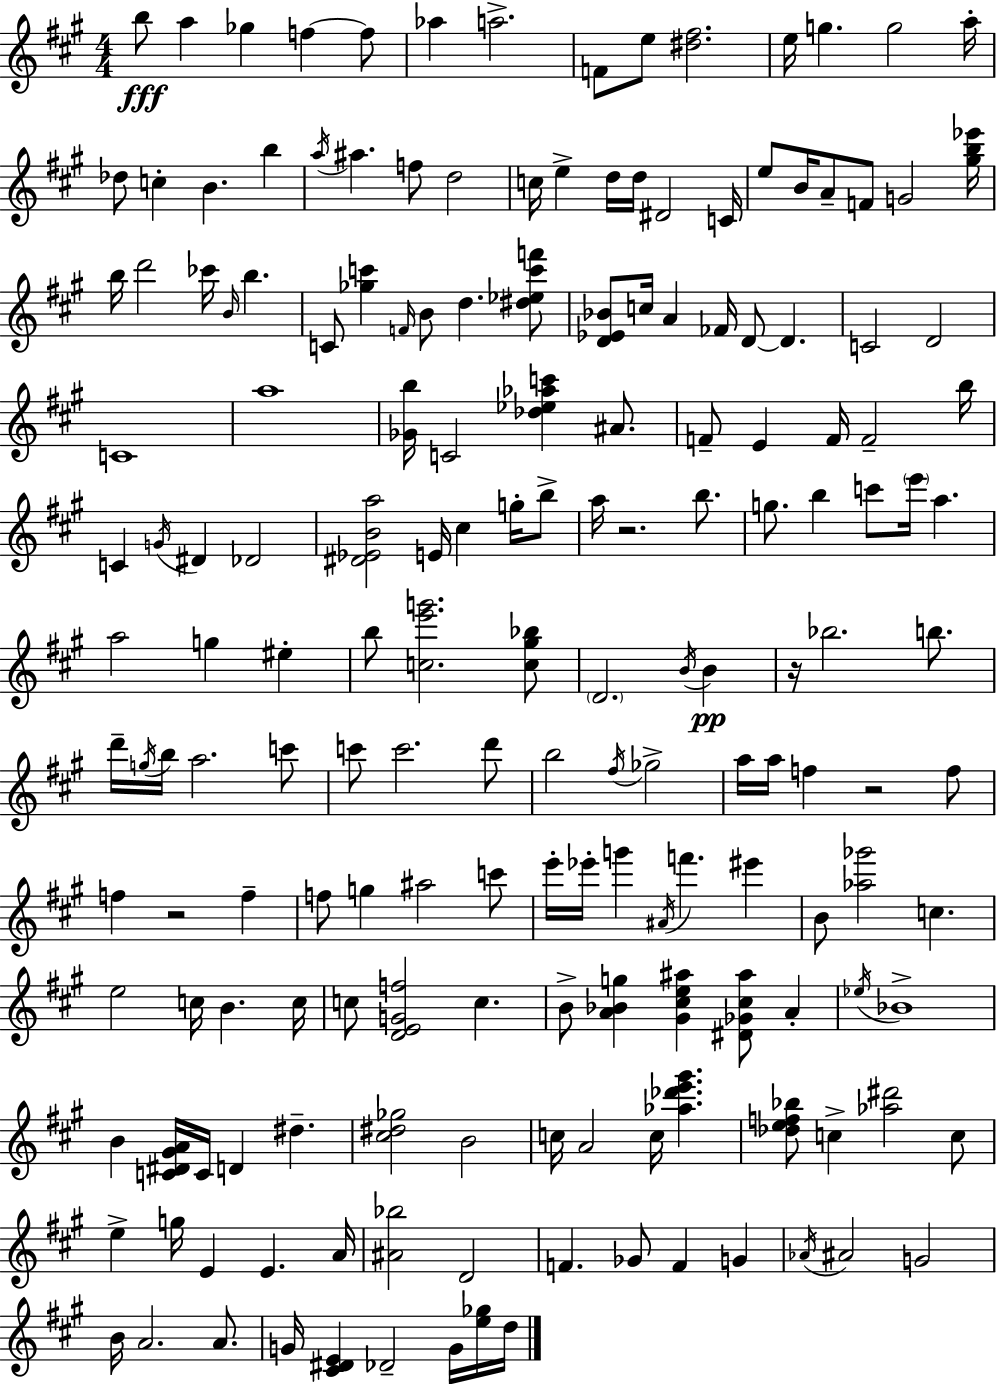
X:1
T:
M:4/4
L:1/8
K:A
!fff!b a2 _g2 =f2- =f | _a2 !accent!=a6 | =F e [^d^f]6 | e/2 =g3 =g4 .a/2 |
_d .=c2 B3 b2 | {/a/2} ^a3 =f d4 | =c/2 !accent!e2 d/2 d/2 ^D4 =C/2 | e B/2 !tenuto!A =F =G4 [^gb_e']/2 |
b/2 d'4 _c'/2 {B/2} b3 | =C [_g=c']2 {=F/2} B d3 [^d_e=c'=f'] | [D_E_B] =c/2 A2 _F/2 D- D3 | =C4 D4 |
=C8 | a8 | [_Gb]/2 =C4 [_d_e_a=c']2 ^A3/2 | !tenuto!=F E2 =F/2 !tenuto!=F4 b/2 |
=C2 {/=G/2} ^D2 _D4 | [^D_EBa]4 =E/2 c2 .=g/2 !accent!b | a/2 z6 b3/2 | =g3/2 b2 =c' e'/2 a3 |
a4 =g2 .^e2 | b [=ce'=g']6 [=c^g_b] | D6 {/B/2} !pp!B2 | z/2 _b6 =b3/2 |
!tenuto!d'/2 {/=g/2} b/2 a6 =c' | =c' =c'6 d' | b4 {/f/2} !accent!_g4 | a/2 a/2 =f2 z4 =f |
=f2 z4 !tenuto!=f2 | =f =g2 ^a4 =c' | .e'/2 ._e'/2 =g'2 {/^A/2} =f'3 ^e'2 | B [_a_g']4 =c3 |
e4 =c/2 B3 =c/2 | =c [DE=G=f]4 =c3 | !accent!B [A_B=g]2 [^Gce^a]2 [^D_Gc^a] .=A2 | {/_e/2} !accent!_B8 |
B2 [=C^DGA]/2 =C/2 =D2 !tenuto!^d3 | [c^d_g]4 B4 | =c/2 A4 =c/2 [_a_d'e'g']3 | [_de=f_b] !accent!=c2 [_a^d']4 =c |
!accent!e2 =g/2 E2 E3 A/2 | [^A_b]4 D4 | =F3 _G =F2 =G2 | {/_A/2} ^A4 =G4 |
B/2 A6 A3/2 | =G/2 [C^DE]2 !tenuto!_D4 =G/2 [e_g]/2 =d/2 |]